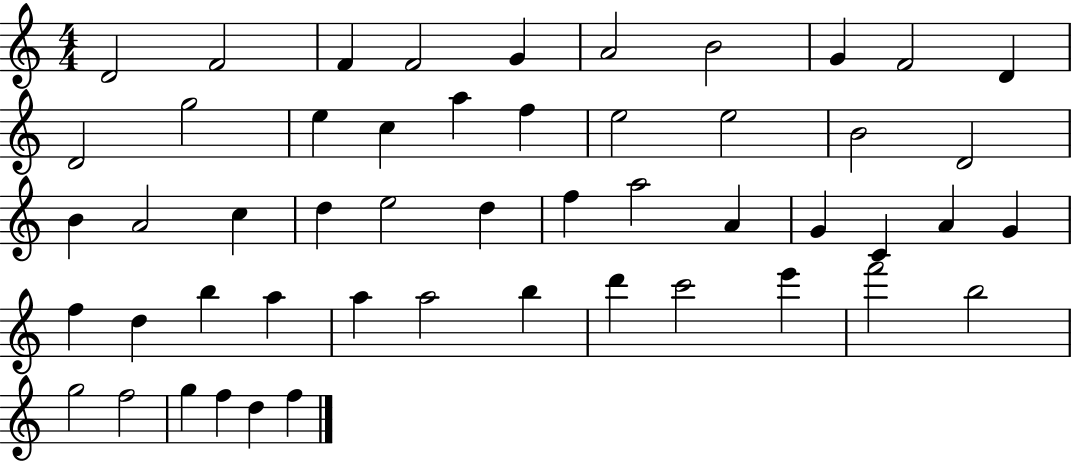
X:1
T:
M:4/4
L:1/8
K:C
D4 F4 | F2 F4 G2 | A4 B4 | G2 F4 D2 |
D4 g4 | e2 c2 a2 f2 | e4 e4 | B4 D4 |
B2 A4 c2 | d2 e4 d2 | f2 a4 A2 | G2 C2 A2 G2 |
f2 d2 b2 a2 | a2 a4 b2 | d'2 c'4 e'2 | f'4 b4 |
g4 f4 | g2 f2 d2 f2 |]